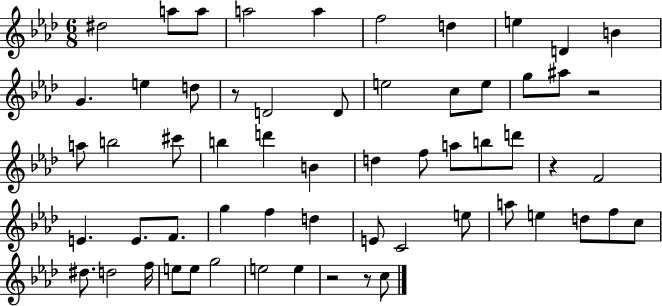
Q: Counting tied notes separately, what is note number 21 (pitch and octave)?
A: A5